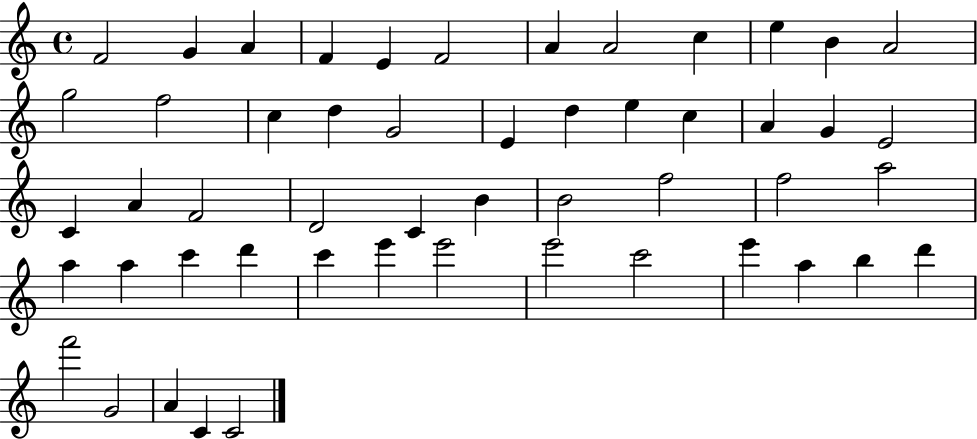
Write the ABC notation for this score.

X:1
T:
M:C
L:1/8
K:C
F4 G2 A2 | F2 E2 F4 | A2 A4 c2 | e2 B2 A4 |
g4 f4 | c2 d2 G4 | E2 d2 e2 c2 | A2 G2 E4 |
C2 A2 F4 | D4 C2 B2 | B4 f4 | f4 a4 |
a2 a2 c'2 d'2 | c'2 e'2 e'4 | e'4 c'4 | e'2 a2 b2 d'2 |
f'4 G4 | A2 C2 C4 |]